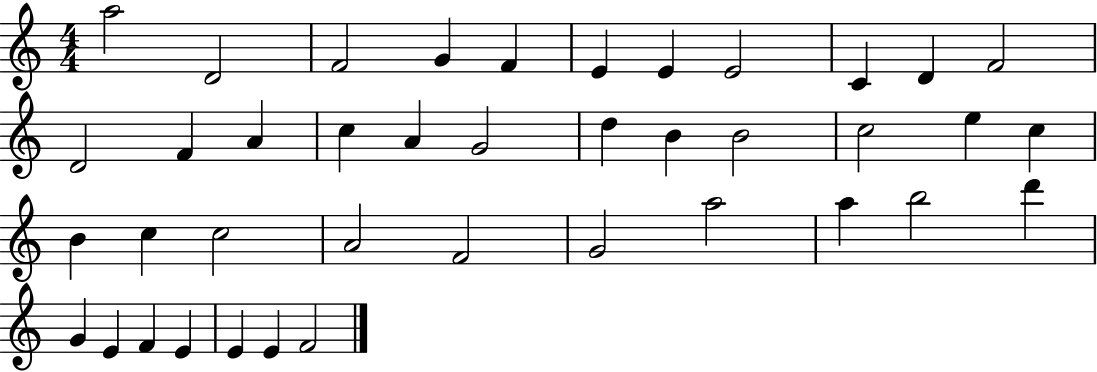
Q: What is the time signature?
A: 4/4